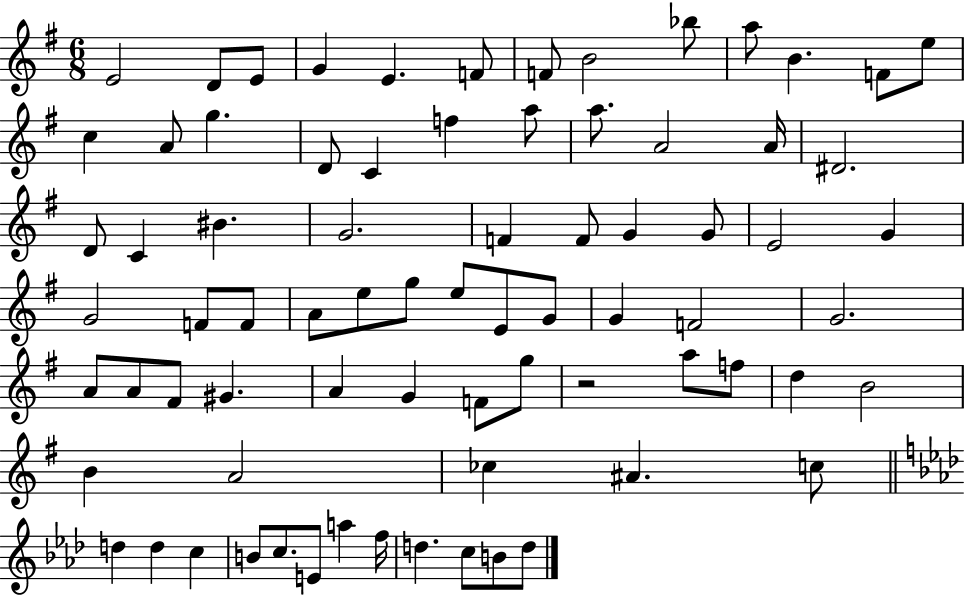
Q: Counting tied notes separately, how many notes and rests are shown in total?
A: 76